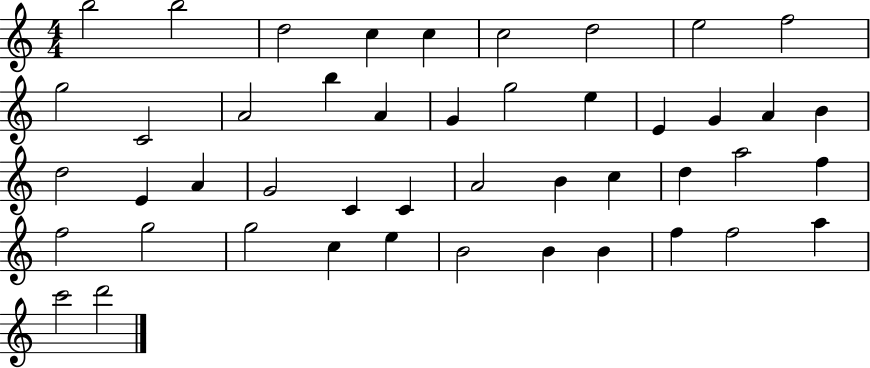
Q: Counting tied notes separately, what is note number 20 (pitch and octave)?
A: A4